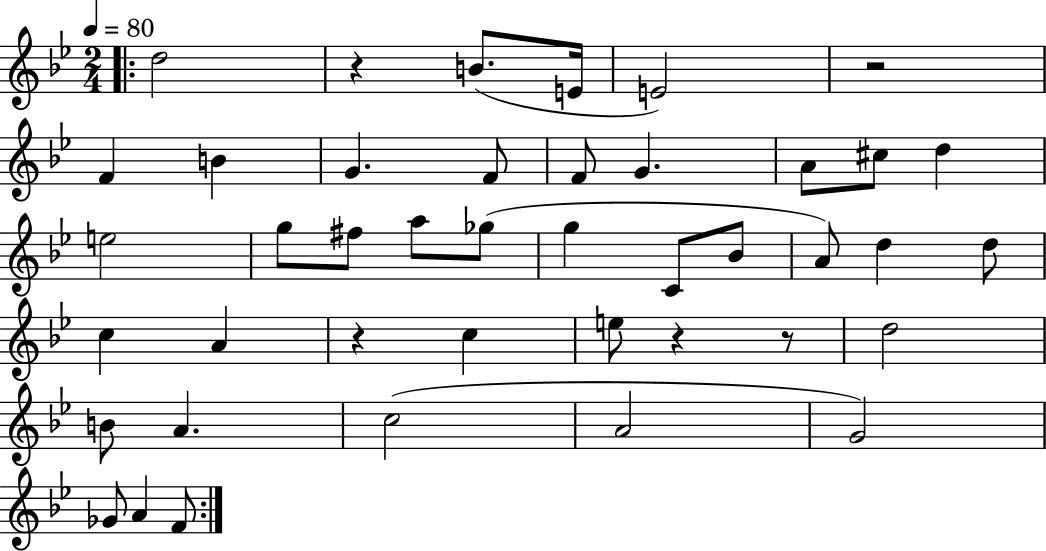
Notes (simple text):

D5/h R/q B4/e. E4/s E4/h R/h F4/q B4/q G4/q. F4/e F4/e G4/q. A4/e C#5/e D5/q E5/h G5/e F#5/e A5/e Gb5/e G5/q C4/e Bb4/e A4/e D5/q D5/e C5/q A4/q R/q C5/q E5/e R/q R/e D5/h B4/e A4/q. C5/h A4/h G4/h Gb4/e A4/q F4/e